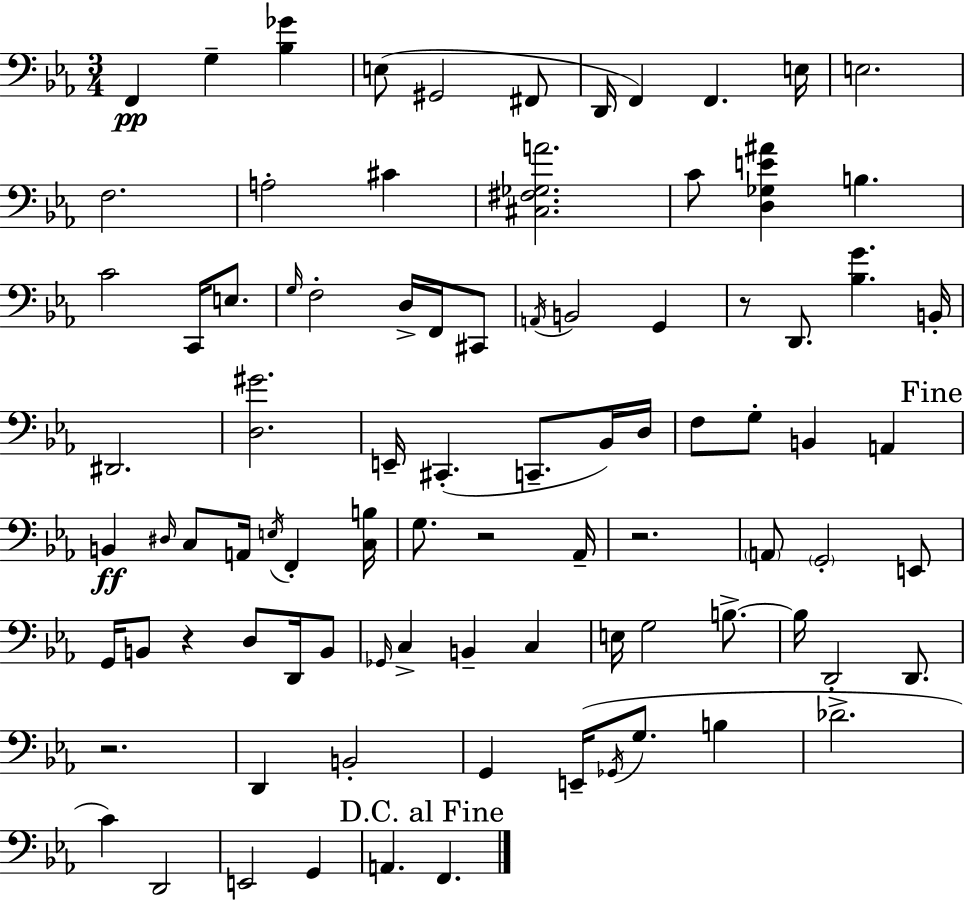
F2/q G3/q [Bb3,Gb4]/q E3/e G#2/h F#2/e D2/s F2/q F2/q. E3/s E3/h. F3/h. A3/h C#4/q [C#3,F#3,Gb3,A4]/h. C4/e [D3,Gb3,E4,A#4]/q B3/q. C4/h C2/s E3/e. {G3/s} F3/h D3/s F2/s C#2/e {A2/s} B2/h G2/q R/e D2/e. [Bb3,G4]/q. B2/s D#2/h. [D3,G#4]/h. E2/s C#2/q. C2/e. Bb2/s D3/s F3/e G3/e B2/q A2/q B2/q {D#3/s} C3/e A2/s {E3/s} F2/q [C3,B3]/s G3/e. R/h Ab2/s R/h. A2/e G2/h E2/e G2/s B2/e R/q D3/e D2/s B2/e {Gb2/s} C3/q B2/q C3/q E3/s G3/h B3/e. B3/s D2/h D2/e. R/h. D2/q B2/h G2/q E2/s {Gb2/s} G3/e. B3/q Db4/h. C4/q D2/h E2/h G2/q A2/q. F2/q.